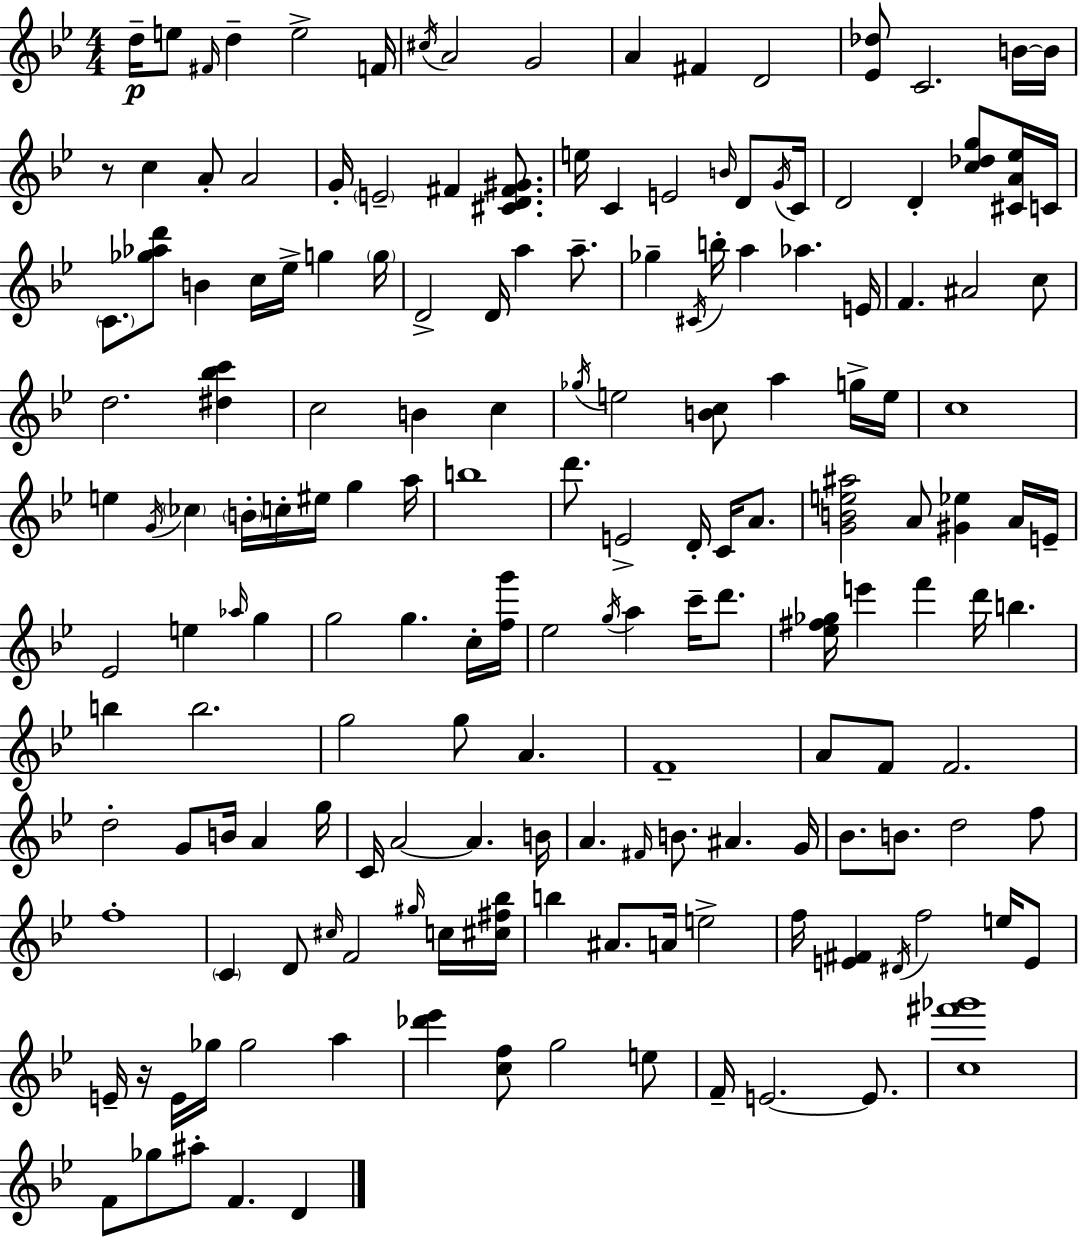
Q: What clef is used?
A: treble